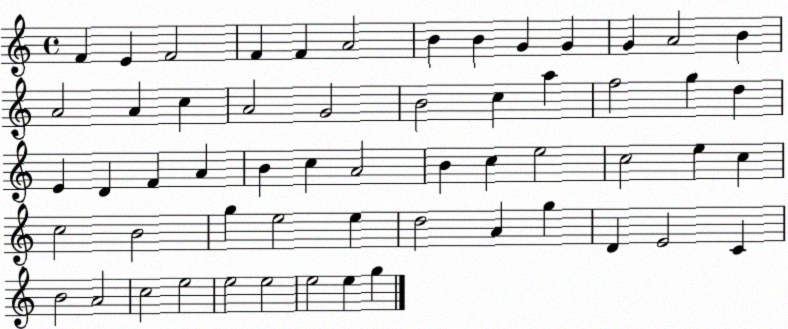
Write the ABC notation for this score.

X:1
T:
M:C
L:1/8
K:C
F2 E2 F4 | F2 F2 A4 | B2 B2 G2 G2 | G2 A4 B2 |
A4 A2 c2 | A4 G4 | B4 c2 a2 | f4 g2 d2 |
E2 D2 F2 A2 | B2 c2 A4 | B2 c2 e4 | c4 e2 c2 |
c4 B4 | g2 e4 e2 | d4 A2 g2 | D2 E4 C2 |
B4 A4 | c4 e4 | e4 e4 | e4 e2 g2 |]